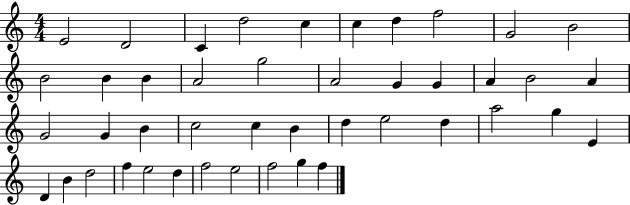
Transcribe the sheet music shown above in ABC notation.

X:1
T:
M:4/4
L:1/8
K:C
E4 D4 | C2 d4 c2 | c2 d2 f4 | G4 B4 |
B4 B2 B2 | A4 g4 | A4 G2 G2 | A2 B4 A2 |
G4 G2 B2 | c4 c2 B2 | d2 e4 d2 | a4 g2 E2 |
D2 B2 d4 | f2 e4 d2 | f4 e4 | f4 g2 f2 |]